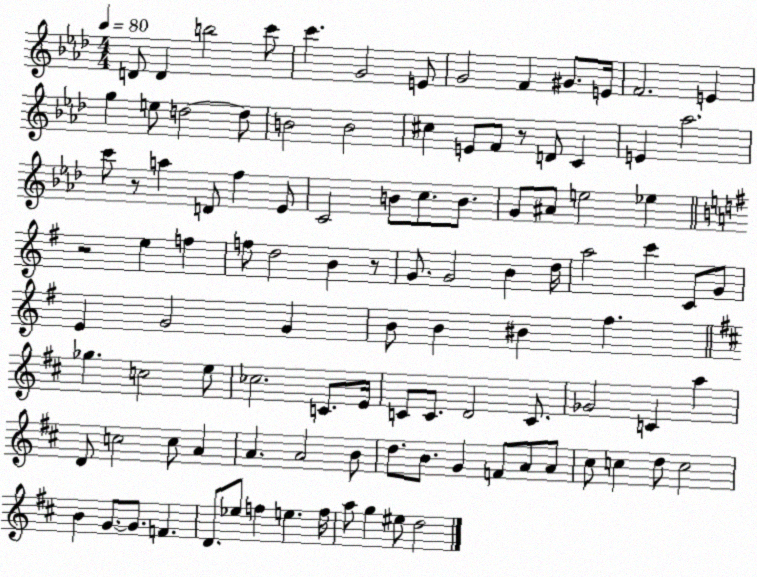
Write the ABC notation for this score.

X:1
T:
M:4/4
L:1/8
Q:1/4=80
K:Ab
=D =D2 =b4 c' | c'3 G4 =E | G4 F2 ^G3/2 =E/2 | F6 =E2 |
g2 =e =d4- =d | =B4 =B4 | ^c2 =E F z =D =C2 | =E2 a6 |
c' z =a2 =D f2 E | C4 =B c3/2 =B3/2 | G ^A =e4 _e2 ||
K:Em
z4 e2 =f2 | =f d4 B2 z | G3/2 G4 B2 d/2 | a4 c'2 C G |
E2 G4 G2 | B B2 ^B2 f3 ||
K:D
_g3 =c4 e | _c6 =C3/2 E/2 | =C =C3/2 D4 =C3/2 | _G4 =C2 a2 |
D =c4 =c A2 | A3 A4 B | d3/2 B3/2 G2 =F A A | c =c2 d =c4 |
B2 G3/2- G3/2 =F3 | D3/2 _e =f2 =e3 =f/2 | a g2 ^e d4 |]